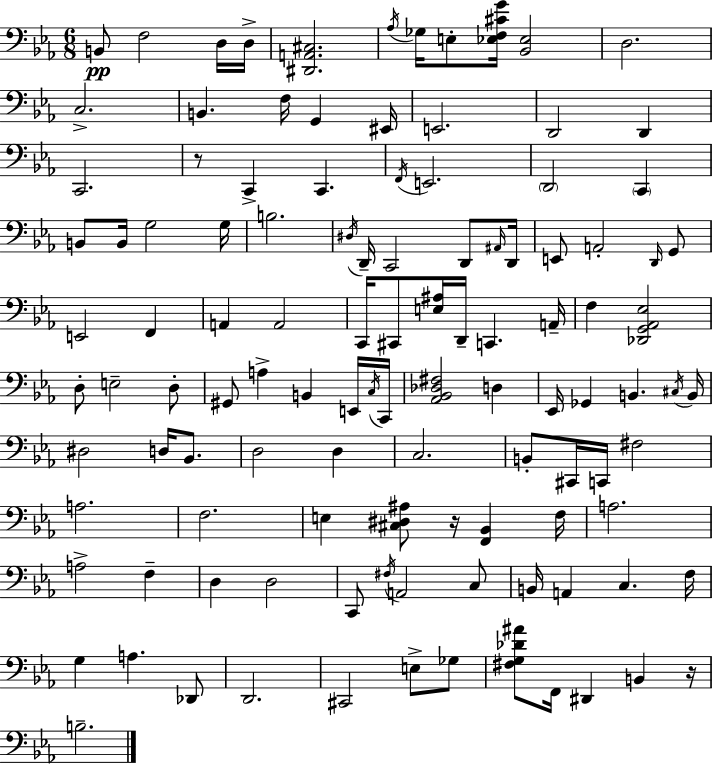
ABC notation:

X:1
T:
M:6/8
L:1/8
K:Cm clef=bass
!pp!=B,, F,4 D,/2 !accent!D,/2 | [^D,,=A,,^C,]6 | {/A,/2} _G,/2 .=E, [_E,F,^C=G]/2 [B,,_E,]4 | D,6 |
!accent!C,6 | =B,,3 F,/2 G,,2 ^E,,/2 | =E,,6 | D,,4 D,,2 |
C,,6 | z !accent!C,,2 C,,3 | {/F,,/2} =E,,6 | D,,4 C,,2 |
=B,, =B,,/2 G,4 G,/2 | =B,6 | {/^D,/2} !tenuto!=D,,/2 C,,4 =D,, {^A,,/2} =D,,/2 | =E,, .=A,,4 {D,,/2} G,, |
=E,,4 F,,2 | =A,,2 =A,,4 | C,,/2 ^C,, [=E,^A,]/2 !tenuto!D,,/2 =C,,3 !tenuto!=A,,/2 | F,2 [_D,,G,,A,,E,]4 |
.D, !tenuto!=E,4 .D, | ^G,, !accent!=A,2 =B,,2 =E,,/2 {/C,/2} C,,/2 | [A,,B,,_D,^F,]4 =D,2 | E,,/2 _G,,2 =B,,3 {/^C,/2} =B,,/2 |
^D,4 =D,/2 B,,3/2 | D,4 D,2 | C,6 | .=B,, ^C,,/2 =C,,/2 ^F,4 |
=A,6 | F,6 | =E,2 [^C,^D,^A,] z/2 [F,,B,,]2 F,/2 | =A,6 |
!accent!=A,4 !tenuto!F,2 | D,2 D,4 | C,, {/^F,/2} =A,,4 C, | =B,,/2 =A,,2 C,3 F,/2 |
G,2 =A,3 _D,, | D,,6 | ^C,,4 !accent!=E, _G, | [^F,G,_D^A] =F,,/2 ^D,,2 =B,,2 z/2 |
!tenuto!=B,6 |]